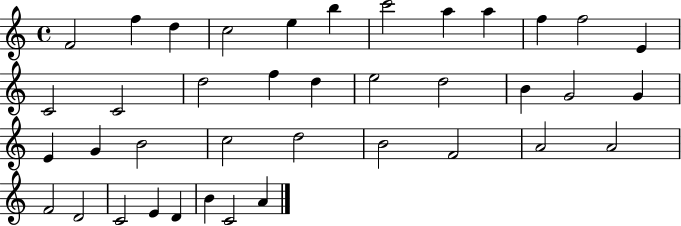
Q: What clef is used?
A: treble